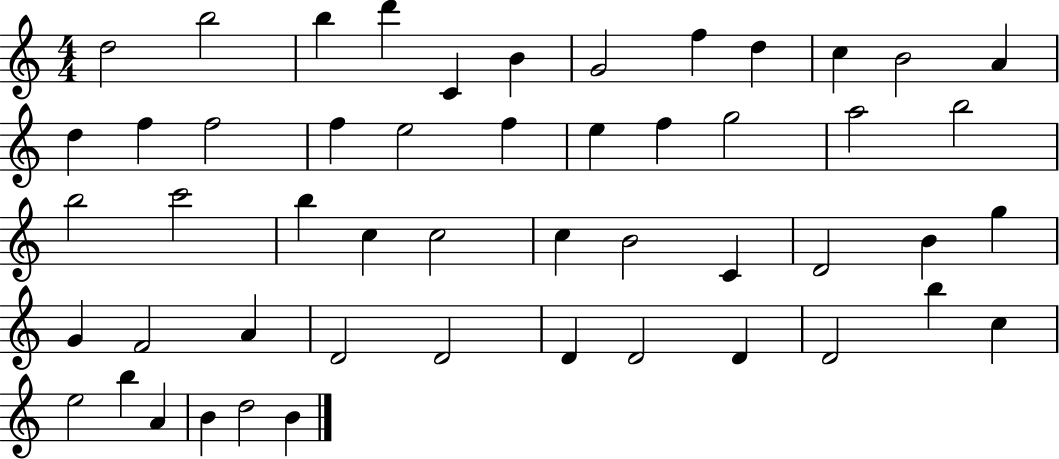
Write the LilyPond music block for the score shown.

{
  \clef treble
  \numericTimeSignature
  \time 4/4
  \key c \major
  d''2 b''2 | b''4 d'''4 c'4 b'4 | g'2 f''4 d''4 | c''4 b'2 a'4 | \break d''4 f''4 f''2 | f''4 e''2 f''4 | e''4 f''4 g''2 | a''2 b''2 | \break b''2 c'''2 | b''4 c''4 c''2 | c''4 b'2 c'4 | d'2 b'4 g''4 | \break g'4 f'2 a'4 | d'2 d'2 | d'4 d'2 d'4 | d'2 b''4 c''4 | \break e''2 b''4 a'4 | b'4 d''2 b'4 | \bar "|."
}